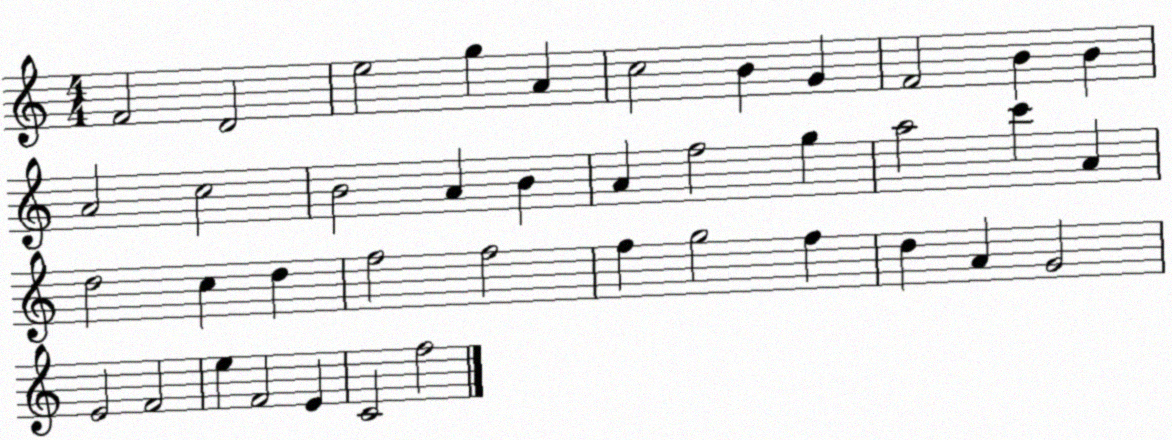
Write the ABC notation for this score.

X:1
T:
M:4/4
L:1/8
K:C
F4 D4 | e4 g2 A2 | c4 B2 G2 | F4 B2 B2 |
A4 c4 | B4 A2 B2 | A2 f4 g2 | a4 c'2 A2 |
d4 c2 d2 | f4 f4 | f2 g4 f2 | d2 A2 G4 |
E4 F4 | e2 F4 E2 | C4 f4 |]